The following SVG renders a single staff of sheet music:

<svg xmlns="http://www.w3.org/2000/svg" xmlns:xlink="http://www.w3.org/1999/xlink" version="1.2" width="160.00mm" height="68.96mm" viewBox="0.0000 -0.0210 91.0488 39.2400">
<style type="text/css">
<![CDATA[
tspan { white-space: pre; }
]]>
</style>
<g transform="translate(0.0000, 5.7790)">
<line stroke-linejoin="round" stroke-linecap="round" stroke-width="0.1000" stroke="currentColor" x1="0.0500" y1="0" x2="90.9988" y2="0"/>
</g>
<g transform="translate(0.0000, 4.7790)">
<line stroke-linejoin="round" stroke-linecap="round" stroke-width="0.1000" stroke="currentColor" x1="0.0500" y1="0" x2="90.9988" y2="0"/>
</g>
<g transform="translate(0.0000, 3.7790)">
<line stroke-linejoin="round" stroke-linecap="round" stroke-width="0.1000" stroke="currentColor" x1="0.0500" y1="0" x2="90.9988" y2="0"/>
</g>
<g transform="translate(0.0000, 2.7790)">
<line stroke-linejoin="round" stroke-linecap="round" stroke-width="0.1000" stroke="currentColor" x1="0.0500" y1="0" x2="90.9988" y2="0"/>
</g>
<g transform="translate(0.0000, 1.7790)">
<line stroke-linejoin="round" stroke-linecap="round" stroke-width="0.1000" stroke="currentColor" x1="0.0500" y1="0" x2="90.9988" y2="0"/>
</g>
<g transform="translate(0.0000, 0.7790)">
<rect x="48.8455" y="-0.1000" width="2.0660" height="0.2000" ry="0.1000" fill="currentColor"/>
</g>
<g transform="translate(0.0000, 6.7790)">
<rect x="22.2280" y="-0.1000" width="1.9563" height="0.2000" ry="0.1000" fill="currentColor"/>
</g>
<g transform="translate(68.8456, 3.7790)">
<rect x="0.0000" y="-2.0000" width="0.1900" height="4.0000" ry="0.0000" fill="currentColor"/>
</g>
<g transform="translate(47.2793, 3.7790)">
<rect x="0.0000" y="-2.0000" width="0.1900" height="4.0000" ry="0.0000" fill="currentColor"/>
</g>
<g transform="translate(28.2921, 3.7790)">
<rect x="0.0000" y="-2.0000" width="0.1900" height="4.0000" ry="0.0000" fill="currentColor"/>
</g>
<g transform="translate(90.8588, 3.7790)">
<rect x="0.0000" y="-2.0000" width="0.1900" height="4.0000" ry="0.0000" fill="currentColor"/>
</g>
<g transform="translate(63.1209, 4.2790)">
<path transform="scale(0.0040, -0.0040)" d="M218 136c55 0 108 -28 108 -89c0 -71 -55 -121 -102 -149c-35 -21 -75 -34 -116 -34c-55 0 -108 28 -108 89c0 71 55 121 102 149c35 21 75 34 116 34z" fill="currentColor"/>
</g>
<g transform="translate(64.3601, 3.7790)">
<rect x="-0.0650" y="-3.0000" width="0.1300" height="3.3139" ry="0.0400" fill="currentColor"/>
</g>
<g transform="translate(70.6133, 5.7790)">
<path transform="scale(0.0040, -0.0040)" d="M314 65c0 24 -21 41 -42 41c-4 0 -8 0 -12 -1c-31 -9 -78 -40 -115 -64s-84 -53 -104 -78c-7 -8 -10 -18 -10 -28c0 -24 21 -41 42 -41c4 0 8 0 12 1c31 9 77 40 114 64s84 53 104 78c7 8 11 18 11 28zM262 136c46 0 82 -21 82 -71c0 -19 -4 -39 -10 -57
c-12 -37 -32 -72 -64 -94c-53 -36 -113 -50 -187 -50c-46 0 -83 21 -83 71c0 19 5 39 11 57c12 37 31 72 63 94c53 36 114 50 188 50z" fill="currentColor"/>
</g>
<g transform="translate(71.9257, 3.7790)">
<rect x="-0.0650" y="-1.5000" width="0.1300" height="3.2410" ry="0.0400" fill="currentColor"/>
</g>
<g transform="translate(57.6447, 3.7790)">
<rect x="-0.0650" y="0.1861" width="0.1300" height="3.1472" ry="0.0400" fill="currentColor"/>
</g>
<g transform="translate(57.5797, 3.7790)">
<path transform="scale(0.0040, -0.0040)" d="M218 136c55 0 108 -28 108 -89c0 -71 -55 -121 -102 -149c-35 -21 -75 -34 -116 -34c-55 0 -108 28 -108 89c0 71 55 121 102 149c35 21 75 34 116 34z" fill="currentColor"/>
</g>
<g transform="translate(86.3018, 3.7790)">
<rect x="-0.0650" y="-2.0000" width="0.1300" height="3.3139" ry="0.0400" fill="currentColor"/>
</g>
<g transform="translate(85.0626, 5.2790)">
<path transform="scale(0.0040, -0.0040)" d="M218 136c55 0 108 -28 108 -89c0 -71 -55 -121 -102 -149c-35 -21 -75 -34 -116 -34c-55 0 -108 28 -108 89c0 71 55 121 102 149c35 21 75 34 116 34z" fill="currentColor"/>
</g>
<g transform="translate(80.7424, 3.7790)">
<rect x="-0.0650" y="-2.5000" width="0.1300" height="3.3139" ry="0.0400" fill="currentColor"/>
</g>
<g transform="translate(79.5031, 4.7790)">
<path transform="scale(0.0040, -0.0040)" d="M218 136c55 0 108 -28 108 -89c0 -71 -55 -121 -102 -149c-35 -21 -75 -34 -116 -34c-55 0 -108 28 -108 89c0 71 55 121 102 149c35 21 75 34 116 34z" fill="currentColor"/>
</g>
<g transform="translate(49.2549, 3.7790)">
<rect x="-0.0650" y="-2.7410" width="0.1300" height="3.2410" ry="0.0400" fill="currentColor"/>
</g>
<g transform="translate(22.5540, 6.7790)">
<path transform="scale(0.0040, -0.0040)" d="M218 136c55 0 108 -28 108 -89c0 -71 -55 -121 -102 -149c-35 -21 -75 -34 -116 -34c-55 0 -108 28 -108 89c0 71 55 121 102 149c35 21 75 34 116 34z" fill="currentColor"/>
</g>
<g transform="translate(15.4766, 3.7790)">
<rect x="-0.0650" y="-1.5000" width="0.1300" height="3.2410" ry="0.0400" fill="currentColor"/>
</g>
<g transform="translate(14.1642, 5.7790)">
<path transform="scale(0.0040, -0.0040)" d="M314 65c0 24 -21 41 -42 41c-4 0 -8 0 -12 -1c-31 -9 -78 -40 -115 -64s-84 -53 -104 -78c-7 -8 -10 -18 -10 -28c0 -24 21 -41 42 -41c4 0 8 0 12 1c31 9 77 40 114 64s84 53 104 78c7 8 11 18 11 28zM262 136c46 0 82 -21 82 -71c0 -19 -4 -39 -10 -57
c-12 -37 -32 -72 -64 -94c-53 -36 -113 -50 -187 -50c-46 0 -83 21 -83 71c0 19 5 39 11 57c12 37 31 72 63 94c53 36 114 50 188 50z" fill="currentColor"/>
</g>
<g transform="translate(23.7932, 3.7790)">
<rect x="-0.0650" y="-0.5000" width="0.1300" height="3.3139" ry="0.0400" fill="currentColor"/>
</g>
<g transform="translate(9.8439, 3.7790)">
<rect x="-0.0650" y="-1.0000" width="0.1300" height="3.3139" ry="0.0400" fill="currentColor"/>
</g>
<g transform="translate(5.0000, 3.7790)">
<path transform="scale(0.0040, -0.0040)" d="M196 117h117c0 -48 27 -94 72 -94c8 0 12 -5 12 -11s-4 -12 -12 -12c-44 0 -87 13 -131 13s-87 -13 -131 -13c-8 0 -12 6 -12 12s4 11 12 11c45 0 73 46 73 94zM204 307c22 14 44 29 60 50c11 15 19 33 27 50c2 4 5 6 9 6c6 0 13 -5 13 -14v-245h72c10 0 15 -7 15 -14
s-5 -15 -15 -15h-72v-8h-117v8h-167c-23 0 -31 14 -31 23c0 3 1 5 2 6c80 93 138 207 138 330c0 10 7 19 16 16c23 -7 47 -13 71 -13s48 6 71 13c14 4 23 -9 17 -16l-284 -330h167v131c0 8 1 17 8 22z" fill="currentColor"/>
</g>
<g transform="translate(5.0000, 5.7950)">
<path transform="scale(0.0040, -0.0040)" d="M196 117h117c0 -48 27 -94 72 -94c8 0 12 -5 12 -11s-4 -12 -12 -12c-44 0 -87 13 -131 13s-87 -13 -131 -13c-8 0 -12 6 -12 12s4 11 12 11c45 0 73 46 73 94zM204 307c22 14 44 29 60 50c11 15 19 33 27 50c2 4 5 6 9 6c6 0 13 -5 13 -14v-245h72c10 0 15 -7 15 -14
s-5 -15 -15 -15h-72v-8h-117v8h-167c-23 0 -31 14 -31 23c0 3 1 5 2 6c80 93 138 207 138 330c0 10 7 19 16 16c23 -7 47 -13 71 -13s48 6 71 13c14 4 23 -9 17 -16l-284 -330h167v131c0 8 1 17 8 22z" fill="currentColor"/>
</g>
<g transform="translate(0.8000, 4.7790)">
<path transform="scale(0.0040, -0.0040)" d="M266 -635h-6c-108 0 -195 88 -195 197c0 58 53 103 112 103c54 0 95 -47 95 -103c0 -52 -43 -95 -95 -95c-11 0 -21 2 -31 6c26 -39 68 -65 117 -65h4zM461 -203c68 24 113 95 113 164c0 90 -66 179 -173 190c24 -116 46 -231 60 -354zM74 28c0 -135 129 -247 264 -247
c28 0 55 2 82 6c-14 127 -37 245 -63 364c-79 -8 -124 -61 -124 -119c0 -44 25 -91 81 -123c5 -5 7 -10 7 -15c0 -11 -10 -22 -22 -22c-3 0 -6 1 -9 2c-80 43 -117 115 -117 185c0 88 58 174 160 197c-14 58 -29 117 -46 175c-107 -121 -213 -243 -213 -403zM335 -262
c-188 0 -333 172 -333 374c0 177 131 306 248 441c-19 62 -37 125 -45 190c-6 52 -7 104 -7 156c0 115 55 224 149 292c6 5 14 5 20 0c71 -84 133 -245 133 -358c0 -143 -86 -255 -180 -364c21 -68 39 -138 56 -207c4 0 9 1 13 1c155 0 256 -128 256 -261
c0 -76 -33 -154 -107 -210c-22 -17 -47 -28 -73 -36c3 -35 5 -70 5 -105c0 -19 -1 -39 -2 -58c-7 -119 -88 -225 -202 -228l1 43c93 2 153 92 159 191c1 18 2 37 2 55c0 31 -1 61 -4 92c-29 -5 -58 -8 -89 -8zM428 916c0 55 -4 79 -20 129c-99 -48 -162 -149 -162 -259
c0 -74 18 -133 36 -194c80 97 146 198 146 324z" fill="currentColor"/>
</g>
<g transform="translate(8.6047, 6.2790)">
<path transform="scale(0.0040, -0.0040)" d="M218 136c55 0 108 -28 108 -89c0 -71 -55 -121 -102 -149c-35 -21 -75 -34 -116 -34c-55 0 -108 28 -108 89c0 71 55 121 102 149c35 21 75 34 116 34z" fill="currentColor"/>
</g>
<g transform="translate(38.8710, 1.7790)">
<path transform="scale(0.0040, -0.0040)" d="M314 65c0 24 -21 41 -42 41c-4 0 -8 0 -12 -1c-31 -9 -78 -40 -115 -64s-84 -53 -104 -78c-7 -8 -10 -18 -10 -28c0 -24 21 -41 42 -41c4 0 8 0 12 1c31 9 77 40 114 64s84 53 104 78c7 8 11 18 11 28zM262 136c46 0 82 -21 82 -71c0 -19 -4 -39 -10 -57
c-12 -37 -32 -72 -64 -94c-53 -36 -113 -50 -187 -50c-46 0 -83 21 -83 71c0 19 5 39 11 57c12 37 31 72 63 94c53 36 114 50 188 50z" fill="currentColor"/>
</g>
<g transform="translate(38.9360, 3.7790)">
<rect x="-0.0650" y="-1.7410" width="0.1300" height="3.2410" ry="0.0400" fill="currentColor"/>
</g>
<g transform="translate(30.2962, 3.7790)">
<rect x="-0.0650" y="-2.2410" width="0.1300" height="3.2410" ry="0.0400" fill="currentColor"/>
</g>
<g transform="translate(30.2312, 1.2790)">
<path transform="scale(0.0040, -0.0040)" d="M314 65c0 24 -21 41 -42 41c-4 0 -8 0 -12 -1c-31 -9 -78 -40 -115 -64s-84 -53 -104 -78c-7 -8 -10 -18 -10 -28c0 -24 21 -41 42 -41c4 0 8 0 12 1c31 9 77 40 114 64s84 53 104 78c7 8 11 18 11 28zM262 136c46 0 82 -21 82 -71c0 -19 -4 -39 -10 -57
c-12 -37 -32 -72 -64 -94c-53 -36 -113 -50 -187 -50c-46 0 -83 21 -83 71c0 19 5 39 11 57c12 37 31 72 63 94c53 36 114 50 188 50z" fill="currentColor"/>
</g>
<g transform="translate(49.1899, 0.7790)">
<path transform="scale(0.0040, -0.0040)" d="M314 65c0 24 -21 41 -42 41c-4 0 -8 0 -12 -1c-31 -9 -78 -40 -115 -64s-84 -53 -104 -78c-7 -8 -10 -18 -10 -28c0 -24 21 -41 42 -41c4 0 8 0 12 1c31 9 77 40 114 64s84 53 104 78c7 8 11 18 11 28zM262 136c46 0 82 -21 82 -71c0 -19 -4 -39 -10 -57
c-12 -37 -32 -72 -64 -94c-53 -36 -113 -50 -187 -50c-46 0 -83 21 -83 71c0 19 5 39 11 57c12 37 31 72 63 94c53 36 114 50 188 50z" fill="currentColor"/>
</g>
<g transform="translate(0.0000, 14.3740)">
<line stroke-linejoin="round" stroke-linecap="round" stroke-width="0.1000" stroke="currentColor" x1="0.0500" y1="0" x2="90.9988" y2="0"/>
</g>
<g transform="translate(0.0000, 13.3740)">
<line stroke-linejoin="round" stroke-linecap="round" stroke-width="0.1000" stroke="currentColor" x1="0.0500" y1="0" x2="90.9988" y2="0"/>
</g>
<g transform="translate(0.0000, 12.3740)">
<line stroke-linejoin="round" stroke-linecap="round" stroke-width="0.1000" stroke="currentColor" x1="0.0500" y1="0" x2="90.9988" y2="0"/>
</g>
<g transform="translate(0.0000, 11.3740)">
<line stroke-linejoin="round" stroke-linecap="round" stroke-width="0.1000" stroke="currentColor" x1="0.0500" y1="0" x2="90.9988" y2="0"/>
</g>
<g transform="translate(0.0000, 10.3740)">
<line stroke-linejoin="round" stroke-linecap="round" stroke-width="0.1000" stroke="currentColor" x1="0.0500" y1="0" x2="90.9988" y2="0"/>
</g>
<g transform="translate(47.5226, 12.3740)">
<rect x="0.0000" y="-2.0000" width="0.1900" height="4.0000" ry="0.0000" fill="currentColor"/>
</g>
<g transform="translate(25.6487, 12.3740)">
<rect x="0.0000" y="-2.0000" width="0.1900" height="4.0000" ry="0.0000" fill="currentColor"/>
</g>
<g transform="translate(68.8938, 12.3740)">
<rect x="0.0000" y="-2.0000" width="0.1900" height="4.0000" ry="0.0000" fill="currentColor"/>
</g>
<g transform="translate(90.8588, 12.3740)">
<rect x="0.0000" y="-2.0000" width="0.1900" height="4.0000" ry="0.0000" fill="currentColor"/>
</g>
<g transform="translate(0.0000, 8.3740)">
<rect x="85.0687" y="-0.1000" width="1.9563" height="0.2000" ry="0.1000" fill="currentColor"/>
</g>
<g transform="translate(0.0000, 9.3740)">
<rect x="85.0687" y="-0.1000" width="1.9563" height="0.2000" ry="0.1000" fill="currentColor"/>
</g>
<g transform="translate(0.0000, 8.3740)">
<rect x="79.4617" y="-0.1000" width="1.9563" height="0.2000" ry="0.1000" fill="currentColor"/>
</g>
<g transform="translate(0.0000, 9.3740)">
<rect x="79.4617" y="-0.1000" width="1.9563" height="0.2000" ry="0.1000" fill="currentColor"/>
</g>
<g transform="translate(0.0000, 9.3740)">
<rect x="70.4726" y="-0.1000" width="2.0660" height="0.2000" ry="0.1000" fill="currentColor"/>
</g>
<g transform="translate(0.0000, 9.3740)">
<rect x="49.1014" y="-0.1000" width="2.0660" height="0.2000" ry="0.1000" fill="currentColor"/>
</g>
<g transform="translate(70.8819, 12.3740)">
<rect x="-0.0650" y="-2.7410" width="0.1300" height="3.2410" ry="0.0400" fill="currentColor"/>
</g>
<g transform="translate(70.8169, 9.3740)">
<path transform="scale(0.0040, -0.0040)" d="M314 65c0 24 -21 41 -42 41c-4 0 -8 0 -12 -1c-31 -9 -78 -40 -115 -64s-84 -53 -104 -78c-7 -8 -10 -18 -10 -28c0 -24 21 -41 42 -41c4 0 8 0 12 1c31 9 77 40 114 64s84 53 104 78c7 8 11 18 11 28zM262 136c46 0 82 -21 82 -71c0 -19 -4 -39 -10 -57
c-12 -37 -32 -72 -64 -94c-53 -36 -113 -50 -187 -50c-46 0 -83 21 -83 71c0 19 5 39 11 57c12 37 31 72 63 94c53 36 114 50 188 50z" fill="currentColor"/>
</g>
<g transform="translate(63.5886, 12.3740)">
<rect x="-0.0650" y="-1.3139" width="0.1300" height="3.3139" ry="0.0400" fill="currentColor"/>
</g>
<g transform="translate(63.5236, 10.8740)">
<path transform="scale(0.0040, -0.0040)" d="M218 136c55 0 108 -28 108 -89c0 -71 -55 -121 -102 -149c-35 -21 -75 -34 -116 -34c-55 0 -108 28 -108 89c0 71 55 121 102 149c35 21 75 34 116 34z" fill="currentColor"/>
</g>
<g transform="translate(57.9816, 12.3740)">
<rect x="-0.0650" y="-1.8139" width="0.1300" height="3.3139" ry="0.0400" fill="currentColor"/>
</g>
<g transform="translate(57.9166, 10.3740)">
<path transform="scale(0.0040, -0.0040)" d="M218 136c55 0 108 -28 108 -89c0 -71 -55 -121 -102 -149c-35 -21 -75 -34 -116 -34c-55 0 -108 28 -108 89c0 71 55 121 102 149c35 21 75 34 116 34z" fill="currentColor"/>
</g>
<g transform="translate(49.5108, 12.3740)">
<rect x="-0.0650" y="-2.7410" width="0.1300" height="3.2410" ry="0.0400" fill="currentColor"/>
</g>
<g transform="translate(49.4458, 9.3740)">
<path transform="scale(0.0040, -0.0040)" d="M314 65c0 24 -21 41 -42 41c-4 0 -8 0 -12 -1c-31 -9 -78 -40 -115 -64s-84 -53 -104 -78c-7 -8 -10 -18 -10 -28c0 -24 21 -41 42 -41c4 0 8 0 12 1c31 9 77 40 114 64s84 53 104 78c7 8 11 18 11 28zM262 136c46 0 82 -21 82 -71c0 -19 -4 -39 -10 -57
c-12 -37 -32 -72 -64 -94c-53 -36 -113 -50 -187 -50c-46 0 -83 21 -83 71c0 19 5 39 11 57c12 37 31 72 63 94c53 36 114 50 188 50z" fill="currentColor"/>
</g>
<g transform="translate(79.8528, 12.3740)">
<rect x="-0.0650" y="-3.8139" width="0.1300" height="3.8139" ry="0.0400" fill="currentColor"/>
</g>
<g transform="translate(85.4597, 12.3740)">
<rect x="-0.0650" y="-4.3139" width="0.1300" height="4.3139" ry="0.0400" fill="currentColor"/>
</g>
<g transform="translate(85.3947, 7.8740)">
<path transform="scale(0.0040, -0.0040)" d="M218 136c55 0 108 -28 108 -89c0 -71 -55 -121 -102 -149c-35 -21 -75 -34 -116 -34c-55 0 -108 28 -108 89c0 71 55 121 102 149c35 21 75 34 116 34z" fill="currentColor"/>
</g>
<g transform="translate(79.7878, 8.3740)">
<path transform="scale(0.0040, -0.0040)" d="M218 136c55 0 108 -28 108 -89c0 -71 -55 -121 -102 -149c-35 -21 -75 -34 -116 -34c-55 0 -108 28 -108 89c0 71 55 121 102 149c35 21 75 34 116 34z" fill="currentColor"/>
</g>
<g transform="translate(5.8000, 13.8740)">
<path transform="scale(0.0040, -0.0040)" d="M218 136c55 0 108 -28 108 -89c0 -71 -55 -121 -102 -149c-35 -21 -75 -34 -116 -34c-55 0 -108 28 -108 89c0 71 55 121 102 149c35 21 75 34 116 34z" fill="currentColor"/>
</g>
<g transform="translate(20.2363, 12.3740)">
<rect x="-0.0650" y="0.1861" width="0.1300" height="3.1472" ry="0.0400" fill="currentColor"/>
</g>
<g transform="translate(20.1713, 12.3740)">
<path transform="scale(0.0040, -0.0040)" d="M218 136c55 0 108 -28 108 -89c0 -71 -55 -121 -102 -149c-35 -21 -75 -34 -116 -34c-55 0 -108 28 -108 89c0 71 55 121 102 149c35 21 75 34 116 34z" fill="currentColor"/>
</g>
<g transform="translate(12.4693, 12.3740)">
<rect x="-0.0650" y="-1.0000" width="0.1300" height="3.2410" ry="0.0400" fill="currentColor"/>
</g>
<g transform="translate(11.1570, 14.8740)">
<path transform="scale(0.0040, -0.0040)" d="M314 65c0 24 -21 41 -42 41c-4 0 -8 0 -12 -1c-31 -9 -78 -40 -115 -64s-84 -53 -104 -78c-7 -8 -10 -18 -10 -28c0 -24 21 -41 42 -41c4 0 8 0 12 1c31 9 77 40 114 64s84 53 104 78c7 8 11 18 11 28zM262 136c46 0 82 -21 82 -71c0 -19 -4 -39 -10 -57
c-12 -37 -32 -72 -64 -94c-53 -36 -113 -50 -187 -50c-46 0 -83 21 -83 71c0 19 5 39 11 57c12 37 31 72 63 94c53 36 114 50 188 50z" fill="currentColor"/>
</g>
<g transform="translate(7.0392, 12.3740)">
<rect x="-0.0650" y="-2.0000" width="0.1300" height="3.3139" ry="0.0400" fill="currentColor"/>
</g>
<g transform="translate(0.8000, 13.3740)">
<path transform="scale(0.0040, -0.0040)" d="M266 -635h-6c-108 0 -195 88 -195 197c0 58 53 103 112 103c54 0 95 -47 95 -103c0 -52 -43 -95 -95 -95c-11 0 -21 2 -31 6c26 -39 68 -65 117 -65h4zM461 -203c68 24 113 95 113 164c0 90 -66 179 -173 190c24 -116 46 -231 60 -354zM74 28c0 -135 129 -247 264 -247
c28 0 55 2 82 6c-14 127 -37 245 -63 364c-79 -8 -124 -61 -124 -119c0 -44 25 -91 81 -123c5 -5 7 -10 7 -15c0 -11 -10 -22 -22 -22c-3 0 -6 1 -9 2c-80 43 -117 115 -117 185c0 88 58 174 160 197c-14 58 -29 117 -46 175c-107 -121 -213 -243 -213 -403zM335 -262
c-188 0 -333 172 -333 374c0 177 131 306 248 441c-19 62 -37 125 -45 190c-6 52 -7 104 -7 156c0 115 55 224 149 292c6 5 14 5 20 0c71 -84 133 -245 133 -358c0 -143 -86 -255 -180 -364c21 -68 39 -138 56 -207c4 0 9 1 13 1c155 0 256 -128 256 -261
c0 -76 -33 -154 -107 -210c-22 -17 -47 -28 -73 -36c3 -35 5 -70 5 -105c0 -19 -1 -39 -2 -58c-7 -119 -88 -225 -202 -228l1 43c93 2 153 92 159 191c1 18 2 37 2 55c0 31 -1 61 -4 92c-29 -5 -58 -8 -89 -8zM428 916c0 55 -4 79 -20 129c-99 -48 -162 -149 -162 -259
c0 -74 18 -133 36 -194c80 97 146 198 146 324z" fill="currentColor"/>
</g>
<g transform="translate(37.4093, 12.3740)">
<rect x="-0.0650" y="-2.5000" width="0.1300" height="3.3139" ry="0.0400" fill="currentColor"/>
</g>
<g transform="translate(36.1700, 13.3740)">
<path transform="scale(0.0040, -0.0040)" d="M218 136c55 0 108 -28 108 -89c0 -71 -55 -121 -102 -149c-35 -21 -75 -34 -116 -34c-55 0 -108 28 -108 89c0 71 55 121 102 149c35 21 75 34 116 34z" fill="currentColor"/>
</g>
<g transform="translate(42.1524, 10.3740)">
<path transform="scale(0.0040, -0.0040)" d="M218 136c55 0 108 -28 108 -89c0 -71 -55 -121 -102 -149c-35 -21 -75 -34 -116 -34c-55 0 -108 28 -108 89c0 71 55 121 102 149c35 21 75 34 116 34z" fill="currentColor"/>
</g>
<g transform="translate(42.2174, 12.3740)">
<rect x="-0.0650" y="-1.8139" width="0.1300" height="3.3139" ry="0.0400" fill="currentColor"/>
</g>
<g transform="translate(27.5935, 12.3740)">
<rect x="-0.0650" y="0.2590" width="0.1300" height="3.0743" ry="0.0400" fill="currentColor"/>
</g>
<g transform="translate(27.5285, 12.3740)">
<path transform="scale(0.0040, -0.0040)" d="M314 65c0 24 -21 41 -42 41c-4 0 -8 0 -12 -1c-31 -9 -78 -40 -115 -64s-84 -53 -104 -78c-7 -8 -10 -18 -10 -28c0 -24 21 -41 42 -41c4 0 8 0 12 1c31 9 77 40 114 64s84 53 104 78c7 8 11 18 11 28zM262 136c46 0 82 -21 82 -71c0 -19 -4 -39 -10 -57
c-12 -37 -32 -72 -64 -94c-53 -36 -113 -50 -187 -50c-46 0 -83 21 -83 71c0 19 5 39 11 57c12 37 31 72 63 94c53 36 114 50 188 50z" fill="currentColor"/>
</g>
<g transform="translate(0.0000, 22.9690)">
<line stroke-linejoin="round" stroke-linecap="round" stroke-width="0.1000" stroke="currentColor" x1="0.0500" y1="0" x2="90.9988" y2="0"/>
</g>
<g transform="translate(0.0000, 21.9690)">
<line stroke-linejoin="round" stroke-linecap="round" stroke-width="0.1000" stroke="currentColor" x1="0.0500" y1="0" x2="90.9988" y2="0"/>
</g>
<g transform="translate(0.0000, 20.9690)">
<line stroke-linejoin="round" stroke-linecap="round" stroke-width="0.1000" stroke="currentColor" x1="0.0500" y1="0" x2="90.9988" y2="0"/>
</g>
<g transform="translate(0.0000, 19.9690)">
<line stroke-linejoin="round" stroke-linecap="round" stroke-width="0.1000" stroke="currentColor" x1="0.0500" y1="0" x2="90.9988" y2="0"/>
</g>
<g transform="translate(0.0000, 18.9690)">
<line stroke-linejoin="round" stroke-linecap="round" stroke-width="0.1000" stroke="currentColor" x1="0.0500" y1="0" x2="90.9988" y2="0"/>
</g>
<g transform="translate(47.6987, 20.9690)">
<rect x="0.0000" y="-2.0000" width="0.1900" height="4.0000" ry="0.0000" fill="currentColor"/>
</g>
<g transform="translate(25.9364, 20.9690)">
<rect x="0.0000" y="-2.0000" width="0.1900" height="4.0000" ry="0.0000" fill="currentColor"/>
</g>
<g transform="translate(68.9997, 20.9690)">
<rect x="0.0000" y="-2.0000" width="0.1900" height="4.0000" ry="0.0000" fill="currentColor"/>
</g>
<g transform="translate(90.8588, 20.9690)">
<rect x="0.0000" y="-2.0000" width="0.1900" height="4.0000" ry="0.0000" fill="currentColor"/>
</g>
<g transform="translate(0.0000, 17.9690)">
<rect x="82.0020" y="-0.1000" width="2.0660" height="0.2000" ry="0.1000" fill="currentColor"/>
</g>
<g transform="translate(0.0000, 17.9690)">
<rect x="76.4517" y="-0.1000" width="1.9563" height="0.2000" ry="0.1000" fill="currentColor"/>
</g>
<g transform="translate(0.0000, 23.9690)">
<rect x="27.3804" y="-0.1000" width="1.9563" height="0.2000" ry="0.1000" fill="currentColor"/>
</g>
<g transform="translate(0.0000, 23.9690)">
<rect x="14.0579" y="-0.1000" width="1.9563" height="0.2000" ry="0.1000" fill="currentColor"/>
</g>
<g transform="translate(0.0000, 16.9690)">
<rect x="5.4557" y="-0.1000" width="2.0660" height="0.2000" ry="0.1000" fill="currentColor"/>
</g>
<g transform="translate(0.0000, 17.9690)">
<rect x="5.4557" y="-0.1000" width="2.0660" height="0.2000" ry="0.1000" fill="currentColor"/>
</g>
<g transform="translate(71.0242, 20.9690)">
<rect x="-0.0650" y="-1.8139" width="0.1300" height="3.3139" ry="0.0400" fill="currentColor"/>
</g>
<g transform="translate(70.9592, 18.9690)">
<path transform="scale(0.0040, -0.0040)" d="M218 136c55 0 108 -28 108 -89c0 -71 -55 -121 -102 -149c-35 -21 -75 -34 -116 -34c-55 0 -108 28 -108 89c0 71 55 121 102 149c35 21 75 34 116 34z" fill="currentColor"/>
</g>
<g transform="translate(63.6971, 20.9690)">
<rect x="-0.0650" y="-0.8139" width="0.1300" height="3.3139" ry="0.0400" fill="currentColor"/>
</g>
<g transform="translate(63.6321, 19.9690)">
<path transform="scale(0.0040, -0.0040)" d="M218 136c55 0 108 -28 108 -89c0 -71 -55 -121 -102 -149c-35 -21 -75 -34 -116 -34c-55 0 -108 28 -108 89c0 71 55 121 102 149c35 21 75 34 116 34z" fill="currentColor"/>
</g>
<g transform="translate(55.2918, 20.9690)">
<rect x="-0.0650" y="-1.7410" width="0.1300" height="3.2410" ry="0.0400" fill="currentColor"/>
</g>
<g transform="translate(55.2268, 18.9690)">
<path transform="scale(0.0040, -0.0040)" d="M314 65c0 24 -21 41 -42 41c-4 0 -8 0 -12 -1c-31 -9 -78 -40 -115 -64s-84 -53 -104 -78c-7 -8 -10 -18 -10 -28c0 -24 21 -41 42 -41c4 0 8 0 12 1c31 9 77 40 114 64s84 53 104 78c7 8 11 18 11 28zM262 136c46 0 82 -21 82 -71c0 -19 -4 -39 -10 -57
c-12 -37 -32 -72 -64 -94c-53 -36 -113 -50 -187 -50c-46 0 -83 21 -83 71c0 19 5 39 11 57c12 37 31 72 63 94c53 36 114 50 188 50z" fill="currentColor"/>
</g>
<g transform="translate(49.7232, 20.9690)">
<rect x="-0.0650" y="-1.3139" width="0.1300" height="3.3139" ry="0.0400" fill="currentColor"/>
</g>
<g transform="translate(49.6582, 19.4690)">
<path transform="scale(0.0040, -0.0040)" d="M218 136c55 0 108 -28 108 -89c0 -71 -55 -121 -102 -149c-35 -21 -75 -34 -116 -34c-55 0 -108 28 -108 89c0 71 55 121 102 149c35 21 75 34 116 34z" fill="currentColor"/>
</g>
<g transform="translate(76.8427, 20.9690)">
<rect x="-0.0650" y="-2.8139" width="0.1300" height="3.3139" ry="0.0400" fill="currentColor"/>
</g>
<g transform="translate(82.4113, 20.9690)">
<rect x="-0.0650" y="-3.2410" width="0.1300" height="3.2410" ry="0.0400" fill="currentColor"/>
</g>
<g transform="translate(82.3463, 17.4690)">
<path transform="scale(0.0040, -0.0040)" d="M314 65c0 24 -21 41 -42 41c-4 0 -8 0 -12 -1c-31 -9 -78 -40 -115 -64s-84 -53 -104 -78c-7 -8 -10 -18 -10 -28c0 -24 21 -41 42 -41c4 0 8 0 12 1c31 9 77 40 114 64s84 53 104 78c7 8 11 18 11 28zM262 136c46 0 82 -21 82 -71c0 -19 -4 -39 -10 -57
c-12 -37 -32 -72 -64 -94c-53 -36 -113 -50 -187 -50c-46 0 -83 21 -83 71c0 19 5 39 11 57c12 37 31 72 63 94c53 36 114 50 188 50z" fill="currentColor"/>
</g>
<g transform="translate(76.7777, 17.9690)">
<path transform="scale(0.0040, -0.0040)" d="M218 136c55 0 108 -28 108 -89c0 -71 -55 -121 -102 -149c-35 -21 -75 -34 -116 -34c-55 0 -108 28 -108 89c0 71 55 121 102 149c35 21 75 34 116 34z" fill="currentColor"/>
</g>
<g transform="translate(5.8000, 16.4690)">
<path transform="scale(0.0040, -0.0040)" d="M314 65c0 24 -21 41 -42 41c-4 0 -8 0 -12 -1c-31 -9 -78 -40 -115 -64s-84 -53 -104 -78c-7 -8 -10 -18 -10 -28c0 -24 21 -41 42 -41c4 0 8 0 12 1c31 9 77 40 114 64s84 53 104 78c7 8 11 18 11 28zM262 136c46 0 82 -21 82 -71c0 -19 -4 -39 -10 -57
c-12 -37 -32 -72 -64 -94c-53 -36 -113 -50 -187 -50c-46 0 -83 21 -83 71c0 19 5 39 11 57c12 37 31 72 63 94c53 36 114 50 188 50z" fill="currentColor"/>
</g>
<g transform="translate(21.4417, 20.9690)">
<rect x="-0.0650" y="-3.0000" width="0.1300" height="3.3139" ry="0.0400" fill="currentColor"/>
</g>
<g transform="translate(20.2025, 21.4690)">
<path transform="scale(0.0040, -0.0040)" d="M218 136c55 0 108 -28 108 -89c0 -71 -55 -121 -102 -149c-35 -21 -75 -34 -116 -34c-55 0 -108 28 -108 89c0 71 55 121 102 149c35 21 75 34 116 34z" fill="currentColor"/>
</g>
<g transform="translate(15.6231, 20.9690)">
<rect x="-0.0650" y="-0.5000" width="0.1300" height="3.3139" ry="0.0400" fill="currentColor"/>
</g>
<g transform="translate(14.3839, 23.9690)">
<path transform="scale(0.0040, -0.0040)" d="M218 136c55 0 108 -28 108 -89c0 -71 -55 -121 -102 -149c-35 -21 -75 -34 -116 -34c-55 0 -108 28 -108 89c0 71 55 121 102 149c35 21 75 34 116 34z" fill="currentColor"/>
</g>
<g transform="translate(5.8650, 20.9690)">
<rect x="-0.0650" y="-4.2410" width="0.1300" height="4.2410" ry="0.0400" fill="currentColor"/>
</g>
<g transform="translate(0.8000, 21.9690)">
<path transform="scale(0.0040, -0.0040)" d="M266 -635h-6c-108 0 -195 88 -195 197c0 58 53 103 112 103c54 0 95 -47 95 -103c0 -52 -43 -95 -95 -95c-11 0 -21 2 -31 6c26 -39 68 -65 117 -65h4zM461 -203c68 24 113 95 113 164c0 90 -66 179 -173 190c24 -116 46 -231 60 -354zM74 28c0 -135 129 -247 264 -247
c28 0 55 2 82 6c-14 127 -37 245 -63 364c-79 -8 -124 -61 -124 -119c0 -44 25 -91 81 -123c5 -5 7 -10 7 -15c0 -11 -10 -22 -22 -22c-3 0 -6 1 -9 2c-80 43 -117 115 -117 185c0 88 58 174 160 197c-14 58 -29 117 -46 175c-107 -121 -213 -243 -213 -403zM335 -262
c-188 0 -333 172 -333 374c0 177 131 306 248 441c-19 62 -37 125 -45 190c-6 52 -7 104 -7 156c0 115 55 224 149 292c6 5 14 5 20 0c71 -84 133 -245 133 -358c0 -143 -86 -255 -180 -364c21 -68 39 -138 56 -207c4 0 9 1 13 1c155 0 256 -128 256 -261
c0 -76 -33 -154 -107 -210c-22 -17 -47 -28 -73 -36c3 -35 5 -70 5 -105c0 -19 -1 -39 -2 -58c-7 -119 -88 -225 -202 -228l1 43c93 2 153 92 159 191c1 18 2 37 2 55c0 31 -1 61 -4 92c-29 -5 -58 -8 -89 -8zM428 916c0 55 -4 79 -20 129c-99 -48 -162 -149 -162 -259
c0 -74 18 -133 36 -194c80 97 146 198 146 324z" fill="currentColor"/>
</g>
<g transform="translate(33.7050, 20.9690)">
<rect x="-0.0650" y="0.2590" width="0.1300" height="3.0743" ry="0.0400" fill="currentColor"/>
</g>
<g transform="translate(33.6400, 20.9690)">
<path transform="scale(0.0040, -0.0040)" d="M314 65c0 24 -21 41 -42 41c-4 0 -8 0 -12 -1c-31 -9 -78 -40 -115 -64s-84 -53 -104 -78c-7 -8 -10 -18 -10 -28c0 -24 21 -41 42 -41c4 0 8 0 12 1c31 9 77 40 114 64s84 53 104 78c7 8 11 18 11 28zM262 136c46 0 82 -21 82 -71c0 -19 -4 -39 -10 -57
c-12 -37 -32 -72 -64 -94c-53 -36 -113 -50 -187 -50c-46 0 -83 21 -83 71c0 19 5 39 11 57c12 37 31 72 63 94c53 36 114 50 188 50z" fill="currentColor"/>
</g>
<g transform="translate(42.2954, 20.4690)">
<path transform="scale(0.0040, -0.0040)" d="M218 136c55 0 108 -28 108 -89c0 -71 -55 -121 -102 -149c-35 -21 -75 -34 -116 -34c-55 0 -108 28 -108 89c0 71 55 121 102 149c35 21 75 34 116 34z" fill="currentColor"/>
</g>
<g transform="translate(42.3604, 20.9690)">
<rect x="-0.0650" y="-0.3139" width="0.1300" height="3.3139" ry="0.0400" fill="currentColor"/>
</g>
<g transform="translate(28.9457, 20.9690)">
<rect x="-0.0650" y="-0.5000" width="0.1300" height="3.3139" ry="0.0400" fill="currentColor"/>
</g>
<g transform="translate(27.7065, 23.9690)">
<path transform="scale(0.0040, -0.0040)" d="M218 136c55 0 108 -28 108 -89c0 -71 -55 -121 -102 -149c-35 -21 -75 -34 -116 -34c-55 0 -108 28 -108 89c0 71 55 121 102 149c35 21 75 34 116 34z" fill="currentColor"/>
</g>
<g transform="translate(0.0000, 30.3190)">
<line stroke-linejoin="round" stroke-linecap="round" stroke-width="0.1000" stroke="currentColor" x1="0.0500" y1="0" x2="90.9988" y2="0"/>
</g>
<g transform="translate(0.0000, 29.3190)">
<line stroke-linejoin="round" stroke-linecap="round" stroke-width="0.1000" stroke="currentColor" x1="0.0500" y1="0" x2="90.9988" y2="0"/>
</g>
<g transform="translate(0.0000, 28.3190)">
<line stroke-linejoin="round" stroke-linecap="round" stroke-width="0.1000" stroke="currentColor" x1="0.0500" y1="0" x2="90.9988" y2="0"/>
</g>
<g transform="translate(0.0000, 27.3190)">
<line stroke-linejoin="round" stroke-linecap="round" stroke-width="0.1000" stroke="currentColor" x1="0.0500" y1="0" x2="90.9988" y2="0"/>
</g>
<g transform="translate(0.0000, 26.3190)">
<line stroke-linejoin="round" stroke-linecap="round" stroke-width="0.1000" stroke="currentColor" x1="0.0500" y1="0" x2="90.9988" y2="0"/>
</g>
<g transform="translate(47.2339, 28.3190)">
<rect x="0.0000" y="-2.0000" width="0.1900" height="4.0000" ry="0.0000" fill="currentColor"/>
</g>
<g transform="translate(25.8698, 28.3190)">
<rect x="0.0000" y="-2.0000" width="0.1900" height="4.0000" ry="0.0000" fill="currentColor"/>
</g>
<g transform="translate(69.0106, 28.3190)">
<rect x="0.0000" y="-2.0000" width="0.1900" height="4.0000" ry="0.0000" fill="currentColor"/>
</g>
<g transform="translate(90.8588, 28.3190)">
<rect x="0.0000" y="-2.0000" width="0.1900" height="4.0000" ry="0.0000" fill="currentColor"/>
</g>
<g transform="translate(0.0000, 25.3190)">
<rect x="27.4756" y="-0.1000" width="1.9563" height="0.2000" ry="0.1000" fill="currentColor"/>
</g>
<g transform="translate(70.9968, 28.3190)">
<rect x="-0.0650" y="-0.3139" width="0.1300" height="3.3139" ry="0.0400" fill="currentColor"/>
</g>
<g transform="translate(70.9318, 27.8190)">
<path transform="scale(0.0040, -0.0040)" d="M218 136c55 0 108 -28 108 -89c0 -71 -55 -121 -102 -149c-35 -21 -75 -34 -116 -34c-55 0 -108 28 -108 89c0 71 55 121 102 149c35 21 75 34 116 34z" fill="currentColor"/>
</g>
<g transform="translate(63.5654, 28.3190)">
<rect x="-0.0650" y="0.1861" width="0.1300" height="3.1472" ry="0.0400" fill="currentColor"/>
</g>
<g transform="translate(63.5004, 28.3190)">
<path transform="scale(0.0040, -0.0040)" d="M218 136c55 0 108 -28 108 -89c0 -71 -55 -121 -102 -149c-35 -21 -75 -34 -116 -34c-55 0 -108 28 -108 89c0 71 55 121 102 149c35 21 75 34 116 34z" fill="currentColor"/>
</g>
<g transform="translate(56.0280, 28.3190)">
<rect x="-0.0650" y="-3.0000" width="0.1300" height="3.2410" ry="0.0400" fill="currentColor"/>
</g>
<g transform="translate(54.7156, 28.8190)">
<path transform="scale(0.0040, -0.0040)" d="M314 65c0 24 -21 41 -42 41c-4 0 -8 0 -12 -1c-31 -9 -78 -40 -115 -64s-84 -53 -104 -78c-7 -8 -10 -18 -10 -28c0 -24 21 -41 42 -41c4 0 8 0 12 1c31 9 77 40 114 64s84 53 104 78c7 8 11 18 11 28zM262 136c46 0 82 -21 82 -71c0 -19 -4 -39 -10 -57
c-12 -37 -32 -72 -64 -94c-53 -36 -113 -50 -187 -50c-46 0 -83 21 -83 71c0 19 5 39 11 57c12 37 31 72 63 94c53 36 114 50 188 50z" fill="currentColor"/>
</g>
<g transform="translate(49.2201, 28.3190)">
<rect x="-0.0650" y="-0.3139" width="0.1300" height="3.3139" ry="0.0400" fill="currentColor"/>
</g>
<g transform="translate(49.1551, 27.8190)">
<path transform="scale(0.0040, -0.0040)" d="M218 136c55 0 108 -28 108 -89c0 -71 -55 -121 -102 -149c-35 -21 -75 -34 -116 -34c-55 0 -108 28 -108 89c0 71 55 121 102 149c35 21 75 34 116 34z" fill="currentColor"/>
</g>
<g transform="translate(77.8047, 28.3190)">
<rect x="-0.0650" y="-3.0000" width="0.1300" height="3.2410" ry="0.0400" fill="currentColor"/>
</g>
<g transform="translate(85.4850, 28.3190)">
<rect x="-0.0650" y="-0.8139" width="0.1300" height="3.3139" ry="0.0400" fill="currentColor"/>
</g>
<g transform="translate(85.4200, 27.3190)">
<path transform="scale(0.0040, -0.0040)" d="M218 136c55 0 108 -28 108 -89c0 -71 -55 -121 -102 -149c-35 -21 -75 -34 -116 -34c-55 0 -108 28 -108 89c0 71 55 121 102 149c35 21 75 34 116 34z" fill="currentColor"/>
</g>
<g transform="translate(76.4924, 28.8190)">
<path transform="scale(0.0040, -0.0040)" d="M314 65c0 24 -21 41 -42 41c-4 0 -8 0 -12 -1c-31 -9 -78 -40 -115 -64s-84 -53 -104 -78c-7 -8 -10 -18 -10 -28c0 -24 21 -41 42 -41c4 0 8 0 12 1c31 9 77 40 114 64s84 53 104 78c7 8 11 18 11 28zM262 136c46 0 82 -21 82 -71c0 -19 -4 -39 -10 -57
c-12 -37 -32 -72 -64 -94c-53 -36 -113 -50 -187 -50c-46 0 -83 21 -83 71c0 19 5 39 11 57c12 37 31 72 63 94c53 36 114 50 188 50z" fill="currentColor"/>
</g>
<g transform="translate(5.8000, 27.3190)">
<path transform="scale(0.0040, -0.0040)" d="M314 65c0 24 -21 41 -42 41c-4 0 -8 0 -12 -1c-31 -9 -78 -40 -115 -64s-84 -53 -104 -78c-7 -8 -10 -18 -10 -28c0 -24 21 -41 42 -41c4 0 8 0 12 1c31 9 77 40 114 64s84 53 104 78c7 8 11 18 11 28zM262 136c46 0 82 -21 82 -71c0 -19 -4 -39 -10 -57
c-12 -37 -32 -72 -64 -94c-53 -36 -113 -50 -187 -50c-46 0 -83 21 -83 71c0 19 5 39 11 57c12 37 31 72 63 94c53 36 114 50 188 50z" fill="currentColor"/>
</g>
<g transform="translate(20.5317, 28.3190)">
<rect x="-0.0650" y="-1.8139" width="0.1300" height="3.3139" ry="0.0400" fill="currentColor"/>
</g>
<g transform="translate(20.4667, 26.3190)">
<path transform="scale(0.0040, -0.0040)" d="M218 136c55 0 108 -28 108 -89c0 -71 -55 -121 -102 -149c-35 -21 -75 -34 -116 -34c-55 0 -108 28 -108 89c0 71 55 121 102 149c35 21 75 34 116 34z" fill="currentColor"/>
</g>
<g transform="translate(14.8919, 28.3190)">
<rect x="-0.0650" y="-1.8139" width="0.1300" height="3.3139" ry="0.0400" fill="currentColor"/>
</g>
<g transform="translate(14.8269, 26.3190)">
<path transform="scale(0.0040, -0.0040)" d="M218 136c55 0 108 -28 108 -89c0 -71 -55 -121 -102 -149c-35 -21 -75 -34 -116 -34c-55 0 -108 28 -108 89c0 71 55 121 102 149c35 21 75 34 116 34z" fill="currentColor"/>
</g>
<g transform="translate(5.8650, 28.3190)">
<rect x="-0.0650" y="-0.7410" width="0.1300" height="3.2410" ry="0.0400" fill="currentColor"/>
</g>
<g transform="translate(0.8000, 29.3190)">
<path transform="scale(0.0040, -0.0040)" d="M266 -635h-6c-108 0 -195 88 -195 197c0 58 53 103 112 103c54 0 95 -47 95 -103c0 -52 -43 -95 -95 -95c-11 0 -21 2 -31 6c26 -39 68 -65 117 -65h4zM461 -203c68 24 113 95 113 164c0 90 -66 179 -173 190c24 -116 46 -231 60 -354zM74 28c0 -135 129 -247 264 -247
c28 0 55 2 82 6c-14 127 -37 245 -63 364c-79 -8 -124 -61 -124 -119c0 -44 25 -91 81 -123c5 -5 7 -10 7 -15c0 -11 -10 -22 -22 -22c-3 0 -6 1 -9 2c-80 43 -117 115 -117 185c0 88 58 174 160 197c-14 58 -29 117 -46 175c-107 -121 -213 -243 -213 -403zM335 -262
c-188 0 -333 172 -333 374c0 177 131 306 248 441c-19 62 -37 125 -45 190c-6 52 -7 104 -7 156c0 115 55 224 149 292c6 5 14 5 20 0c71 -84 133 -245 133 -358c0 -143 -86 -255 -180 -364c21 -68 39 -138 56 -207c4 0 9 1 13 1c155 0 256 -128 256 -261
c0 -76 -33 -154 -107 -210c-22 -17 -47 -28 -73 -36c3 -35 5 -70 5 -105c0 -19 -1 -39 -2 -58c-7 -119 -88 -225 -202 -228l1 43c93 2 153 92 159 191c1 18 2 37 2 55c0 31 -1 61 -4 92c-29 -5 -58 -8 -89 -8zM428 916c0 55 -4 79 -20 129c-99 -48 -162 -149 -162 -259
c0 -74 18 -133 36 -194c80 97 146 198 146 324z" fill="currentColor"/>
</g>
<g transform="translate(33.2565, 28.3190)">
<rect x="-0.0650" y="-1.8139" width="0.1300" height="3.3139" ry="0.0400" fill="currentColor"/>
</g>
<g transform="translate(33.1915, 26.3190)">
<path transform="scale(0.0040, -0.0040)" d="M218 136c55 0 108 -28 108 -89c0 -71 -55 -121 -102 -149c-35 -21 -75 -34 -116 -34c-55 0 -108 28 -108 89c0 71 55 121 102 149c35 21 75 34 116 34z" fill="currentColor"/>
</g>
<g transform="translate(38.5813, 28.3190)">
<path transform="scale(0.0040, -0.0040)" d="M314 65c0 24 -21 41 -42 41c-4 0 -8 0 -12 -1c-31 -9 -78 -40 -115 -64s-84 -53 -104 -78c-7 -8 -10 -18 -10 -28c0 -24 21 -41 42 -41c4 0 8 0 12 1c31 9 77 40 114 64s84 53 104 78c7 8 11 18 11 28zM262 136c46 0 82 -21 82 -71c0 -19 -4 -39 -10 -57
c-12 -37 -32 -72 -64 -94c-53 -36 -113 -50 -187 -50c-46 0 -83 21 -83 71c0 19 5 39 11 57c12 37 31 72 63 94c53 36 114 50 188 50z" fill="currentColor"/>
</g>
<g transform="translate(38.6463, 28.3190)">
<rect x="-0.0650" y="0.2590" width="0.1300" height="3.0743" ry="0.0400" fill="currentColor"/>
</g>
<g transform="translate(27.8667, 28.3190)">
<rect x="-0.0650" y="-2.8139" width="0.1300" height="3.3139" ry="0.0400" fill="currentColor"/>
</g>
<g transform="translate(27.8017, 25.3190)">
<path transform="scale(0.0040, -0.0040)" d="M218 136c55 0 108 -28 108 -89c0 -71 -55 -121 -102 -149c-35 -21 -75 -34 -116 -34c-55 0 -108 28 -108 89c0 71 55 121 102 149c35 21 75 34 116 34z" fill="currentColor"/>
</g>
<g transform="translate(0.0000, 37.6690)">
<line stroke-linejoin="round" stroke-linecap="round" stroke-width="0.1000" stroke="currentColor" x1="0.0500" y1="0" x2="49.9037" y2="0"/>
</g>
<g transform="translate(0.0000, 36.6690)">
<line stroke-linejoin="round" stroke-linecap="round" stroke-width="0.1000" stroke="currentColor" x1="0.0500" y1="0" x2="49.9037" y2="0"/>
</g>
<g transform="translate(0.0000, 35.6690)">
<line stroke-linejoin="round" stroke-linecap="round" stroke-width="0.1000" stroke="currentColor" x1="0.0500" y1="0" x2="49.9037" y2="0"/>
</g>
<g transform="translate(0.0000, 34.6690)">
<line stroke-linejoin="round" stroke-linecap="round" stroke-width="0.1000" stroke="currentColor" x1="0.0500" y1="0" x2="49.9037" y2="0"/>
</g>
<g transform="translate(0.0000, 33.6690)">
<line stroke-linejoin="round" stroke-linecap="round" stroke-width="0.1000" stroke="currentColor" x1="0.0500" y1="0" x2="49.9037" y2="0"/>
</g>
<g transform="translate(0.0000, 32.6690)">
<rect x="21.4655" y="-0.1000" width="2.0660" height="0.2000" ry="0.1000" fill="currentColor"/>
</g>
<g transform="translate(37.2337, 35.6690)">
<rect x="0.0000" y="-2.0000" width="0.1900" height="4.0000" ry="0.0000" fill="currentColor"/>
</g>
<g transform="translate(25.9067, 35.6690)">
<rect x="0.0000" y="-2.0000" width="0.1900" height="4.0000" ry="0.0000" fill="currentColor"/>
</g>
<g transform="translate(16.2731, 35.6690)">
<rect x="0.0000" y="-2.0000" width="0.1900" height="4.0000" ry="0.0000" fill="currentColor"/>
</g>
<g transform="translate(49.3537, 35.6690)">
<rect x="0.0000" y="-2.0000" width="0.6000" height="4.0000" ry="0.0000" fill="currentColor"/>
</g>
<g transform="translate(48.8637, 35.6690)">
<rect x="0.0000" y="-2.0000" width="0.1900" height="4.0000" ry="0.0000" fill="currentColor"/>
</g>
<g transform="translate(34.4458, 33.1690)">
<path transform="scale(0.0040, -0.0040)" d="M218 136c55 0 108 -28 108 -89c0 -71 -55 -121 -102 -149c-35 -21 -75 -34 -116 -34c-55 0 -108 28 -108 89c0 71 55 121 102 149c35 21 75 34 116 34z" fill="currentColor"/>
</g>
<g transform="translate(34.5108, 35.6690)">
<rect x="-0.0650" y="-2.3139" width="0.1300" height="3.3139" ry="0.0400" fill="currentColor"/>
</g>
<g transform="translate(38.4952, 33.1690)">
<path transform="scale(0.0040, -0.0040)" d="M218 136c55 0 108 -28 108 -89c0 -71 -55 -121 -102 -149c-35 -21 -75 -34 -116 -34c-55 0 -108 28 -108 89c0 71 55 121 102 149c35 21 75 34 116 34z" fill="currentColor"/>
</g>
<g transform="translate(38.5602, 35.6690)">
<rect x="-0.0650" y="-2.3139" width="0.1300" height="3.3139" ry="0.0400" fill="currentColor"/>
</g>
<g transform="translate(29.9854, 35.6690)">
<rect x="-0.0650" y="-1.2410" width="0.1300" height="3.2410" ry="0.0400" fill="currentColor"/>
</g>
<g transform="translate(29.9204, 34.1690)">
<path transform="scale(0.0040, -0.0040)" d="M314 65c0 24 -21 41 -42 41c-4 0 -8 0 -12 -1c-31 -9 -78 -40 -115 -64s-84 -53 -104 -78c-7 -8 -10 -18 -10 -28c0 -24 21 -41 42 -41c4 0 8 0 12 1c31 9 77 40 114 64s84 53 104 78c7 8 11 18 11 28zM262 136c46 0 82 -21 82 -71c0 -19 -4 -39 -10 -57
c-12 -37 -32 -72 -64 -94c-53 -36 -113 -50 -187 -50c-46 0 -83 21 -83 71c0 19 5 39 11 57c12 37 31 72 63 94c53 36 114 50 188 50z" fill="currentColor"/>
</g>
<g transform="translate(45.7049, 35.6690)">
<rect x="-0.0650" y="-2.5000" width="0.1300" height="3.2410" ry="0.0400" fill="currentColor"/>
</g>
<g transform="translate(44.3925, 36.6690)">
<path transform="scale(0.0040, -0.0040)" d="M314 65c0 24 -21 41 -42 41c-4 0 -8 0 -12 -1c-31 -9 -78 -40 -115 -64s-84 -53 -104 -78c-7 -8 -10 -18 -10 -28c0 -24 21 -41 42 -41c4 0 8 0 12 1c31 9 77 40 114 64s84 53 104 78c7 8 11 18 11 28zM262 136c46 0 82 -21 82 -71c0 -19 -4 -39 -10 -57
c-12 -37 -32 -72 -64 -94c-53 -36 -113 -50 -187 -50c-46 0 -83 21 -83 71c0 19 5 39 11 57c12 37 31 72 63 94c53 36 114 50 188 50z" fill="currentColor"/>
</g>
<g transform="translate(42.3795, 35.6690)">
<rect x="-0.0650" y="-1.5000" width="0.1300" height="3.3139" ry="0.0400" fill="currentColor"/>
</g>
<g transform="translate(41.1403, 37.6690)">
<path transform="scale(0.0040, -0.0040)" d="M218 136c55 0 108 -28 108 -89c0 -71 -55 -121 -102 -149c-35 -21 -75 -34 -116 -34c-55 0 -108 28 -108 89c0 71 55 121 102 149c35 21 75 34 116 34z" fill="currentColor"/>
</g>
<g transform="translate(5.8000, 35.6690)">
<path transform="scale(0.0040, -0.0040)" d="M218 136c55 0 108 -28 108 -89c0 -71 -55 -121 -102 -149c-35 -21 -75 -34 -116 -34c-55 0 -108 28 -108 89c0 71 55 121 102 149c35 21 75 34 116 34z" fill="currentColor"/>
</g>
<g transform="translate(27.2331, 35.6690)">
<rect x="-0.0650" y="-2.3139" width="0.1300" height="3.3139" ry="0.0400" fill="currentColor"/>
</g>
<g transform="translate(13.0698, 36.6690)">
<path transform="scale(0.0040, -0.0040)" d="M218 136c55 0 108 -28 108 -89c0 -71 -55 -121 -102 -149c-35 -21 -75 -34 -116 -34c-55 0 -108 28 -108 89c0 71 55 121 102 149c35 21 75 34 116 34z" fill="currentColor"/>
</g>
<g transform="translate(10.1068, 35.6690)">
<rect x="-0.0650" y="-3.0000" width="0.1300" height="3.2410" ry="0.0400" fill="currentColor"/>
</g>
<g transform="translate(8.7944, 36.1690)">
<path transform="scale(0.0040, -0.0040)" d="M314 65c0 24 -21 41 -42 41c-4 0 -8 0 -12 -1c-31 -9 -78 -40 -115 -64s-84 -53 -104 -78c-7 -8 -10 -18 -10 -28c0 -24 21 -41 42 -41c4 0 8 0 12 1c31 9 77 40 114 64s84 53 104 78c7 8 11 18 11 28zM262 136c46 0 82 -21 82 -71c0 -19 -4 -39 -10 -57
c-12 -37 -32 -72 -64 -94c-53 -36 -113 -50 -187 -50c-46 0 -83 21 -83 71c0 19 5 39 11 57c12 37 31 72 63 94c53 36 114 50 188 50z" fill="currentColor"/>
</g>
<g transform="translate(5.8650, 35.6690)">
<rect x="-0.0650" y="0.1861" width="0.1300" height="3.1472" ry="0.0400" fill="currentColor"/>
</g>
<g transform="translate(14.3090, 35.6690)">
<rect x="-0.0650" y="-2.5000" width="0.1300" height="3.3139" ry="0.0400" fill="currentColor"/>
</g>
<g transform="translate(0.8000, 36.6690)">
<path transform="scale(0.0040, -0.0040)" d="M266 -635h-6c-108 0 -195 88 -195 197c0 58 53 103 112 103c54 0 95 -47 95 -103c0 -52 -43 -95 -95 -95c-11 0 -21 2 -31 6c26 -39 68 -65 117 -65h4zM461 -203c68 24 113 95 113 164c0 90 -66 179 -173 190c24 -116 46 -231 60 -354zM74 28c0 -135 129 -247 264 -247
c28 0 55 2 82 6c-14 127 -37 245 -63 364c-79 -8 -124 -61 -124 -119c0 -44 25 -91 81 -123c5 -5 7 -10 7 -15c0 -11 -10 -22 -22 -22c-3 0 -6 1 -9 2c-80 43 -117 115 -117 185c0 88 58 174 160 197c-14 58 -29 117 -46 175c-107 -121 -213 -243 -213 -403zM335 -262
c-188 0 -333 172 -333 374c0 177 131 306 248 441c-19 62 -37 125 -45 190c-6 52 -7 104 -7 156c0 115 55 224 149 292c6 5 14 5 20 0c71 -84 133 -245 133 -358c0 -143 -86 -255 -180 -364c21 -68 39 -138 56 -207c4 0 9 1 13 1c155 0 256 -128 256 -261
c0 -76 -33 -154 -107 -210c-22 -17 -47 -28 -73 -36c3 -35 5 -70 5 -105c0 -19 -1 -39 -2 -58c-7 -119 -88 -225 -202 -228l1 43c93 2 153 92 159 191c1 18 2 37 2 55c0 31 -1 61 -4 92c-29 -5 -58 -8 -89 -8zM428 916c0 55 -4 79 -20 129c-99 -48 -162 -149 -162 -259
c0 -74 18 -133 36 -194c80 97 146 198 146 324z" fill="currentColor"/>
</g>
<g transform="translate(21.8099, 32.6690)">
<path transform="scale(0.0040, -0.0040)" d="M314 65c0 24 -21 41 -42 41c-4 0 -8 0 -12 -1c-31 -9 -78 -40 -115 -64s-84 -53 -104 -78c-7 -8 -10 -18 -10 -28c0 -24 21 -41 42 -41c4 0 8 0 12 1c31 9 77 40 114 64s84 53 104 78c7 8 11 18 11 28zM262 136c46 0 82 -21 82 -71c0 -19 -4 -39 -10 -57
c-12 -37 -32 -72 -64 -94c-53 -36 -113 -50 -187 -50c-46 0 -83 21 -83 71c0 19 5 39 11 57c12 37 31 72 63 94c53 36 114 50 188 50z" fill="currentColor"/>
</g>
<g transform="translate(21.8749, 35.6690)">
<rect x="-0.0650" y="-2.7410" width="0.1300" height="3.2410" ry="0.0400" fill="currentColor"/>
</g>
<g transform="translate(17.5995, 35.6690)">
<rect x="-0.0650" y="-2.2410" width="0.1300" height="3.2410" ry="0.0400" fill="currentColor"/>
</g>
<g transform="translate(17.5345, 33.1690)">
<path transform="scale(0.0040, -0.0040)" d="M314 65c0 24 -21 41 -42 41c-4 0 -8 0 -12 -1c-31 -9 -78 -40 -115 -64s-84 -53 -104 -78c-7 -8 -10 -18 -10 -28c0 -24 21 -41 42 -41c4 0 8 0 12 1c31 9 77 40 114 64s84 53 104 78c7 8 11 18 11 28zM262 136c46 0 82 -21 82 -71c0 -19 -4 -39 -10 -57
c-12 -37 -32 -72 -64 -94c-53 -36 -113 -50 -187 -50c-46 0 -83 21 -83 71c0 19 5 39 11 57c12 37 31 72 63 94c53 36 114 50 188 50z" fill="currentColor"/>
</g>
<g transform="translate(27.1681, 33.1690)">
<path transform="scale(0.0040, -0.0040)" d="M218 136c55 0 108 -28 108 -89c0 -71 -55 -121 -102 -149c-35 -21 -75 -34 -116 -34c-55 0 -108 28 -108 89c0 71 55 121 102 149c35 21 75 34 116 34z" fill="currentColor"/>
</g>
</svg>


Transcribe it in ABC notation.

X:1
T:
M:4/4
L:1/8
K:C
D2 E4 C2 | g4 f4 | a4 B2 A2 | E4 G2 F2 |
F2 D4 B2 | B4 G2 f2 | a4 f2 e2 | a4 c'2 d'2 |
d'4 C2 A2 | C2 B4 c2 | e2 f4 d2 | f2 a2 b4 |
d4 f2 f2 | a2 f2 B4 | c2 A4 B2 | c2 A4 d2 |
B2 A4 G2 | g4 a4 | g2 e4 g2 | g2 E2 G4 |]